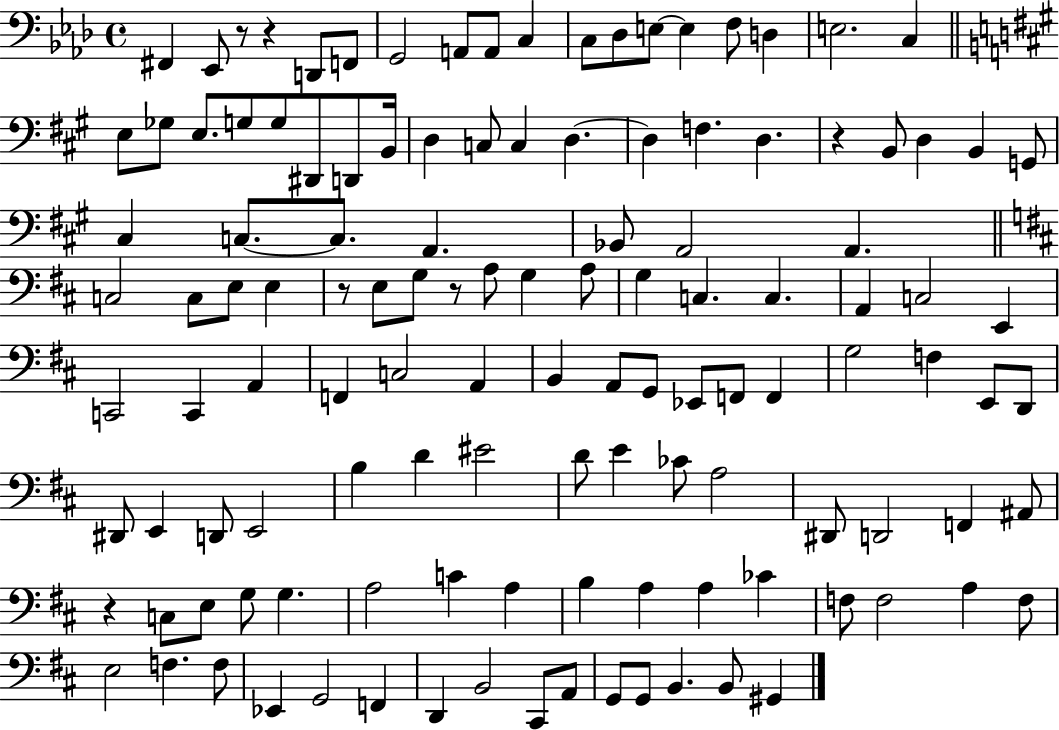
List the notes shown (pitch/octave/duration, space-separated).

F#2/q Eb2/e R/e R/q D2/e F2/e G2/h A2/e A2/e C3/q C3/e Db3/e E3/e E3/q F3/e D3/q E3/h. C3/q E3/e Gb3/e E3/e. G3/e G3/e D#2/e D2/e B2/s D3/q C3/e C3/q D3/q. D3/q F3/q. D3/q. R/q B2/e D3/q B2/q G2/e C#3/q C3/e. C3/e. A2/q. Bb2/e A2/h A2/q. C3/h C3/e E3/e E3/q R/e E3/e G3/e R/e A3/e G3/q A3/e G3/q C3/q. C3/q. A2/q C3/h E2/q C2/h C2/q A2/q F2/q C3/h A2/q B2/q A2/e G2/e Eb2/e F2/e F2/q G3/h F3/q E2/e D2/e D#2/e E2/q D2/e E2/h B3/q D4/q E#4/h D4/e E4/q Cb4/e A3/h D#2/e D2/h F2/q A#2/e R/q C3/e E3/e G3/e G3/q. A3/h C4/q A3/q B3/q A3/q A3/q Cb4/q F3/e F3/h A3/q F3/e E3/h F3/q. F3/e Eb2/q G2/h F2/q D2/q B2/h C#2/e A2/e G2/e G2/e B2/q. B2/e G#2/q